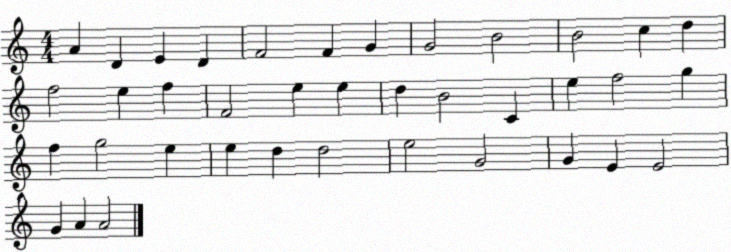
X:1
T:
M:4/4
L:1/8
K:C
A2 D2 E2 D2 | F4 F2 G2 | G4 B4 | B4 c2 d2 |
f4 e2 f2 | F4 e2 e2 | d2 B4 C2 | e2 f4 g2 |
f2 g4 e2 | e2 d2 d4 | e4 G4 | G2 E2 E4 |
G2 A2 A4 |]